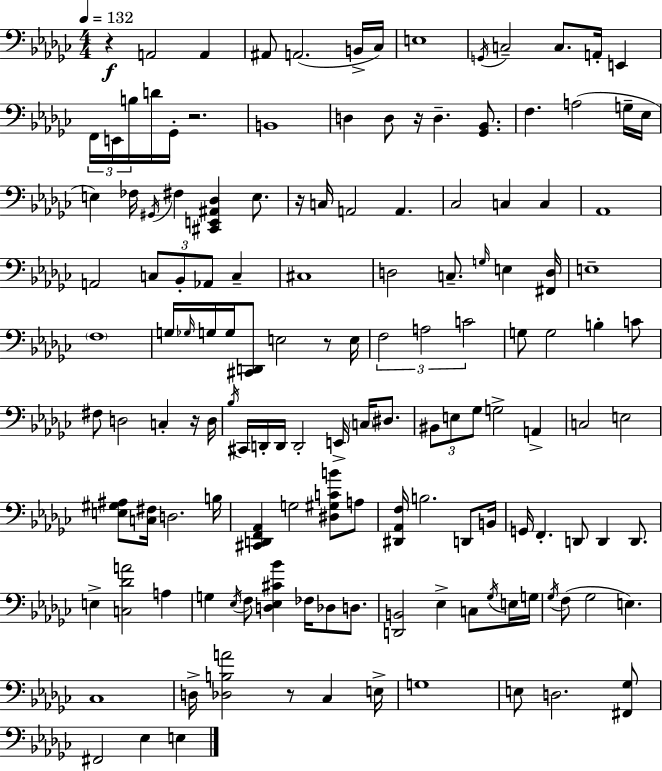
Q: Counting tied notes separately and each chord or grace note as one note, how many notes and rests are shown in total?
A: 141